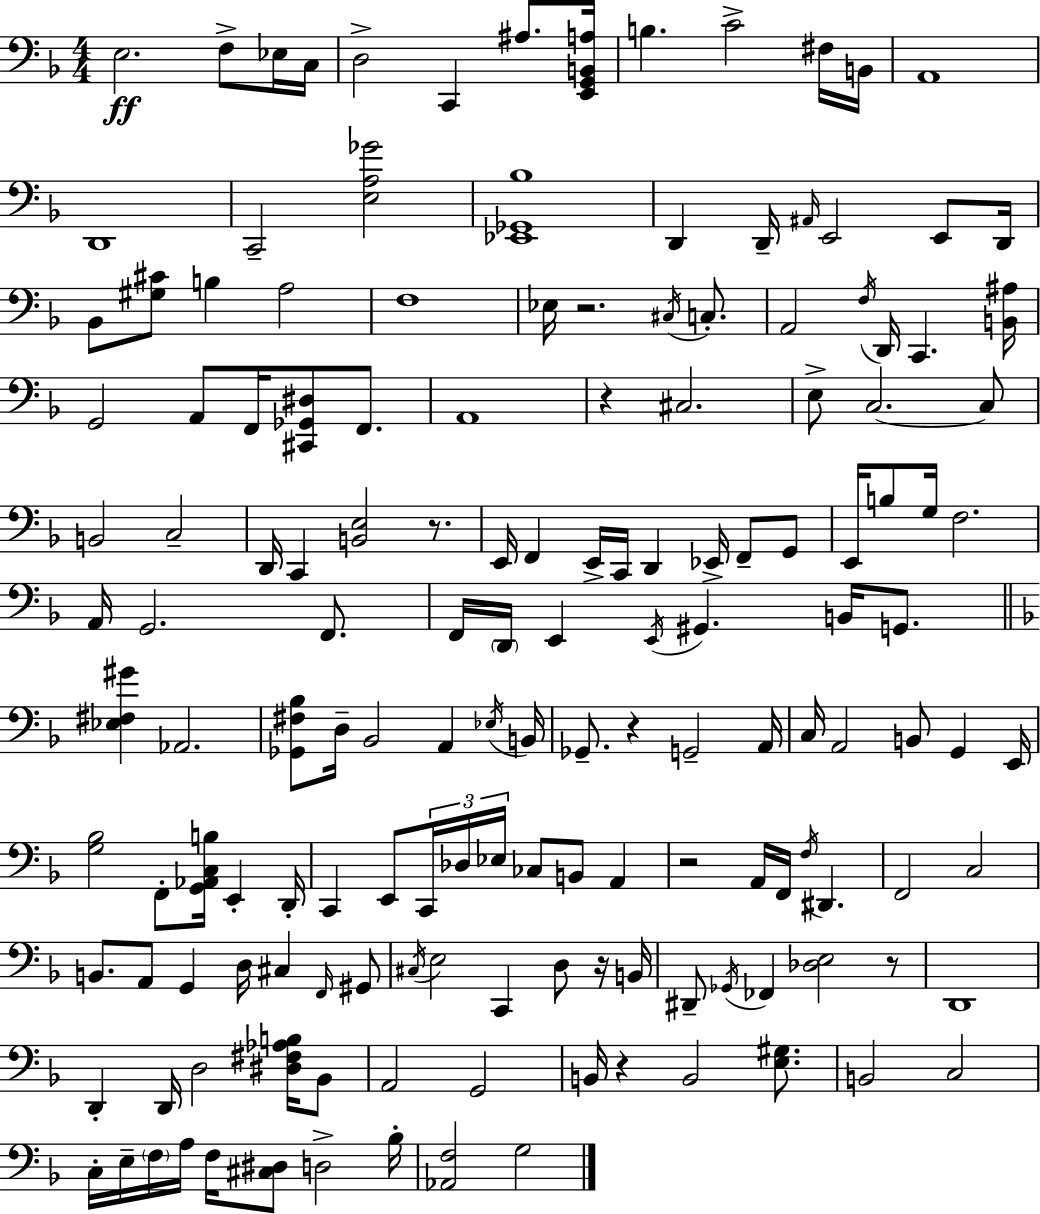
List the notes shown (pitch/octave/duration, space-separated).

E3/h. F3/e Eb3/s C3/s D3/h C2/q A#3/e. [E2,G2,B2,A3]/s B3/q. C4/h F#3/s B2/s A2/w D2/w C2/h [E3,A3,Gb4]/h [Eb2,Gb2,Bb3]/w D2/q D2/s {A#2/s} E2/h E2/e D2/s Bb2/e [G#3,C#4]/e B3/q A3/h F3/w Eb3/s R/h. {C#3/s} C3/e. A2/h {F3/s} D2/s C2/q. [B2,A#3]/s G2/h A2/e F2/s [C#2,Gb2,D#3]/e F2/e. A2/w R/q C#3/h. E3/e C3/h. C3/e B2/h C3/h D2/s C2/q [B2,E3]/h R/e. E2/s F2/q E2/s C2/s D2/q Eb2/s F2/e G2/e E2/s B3/e G3/s F3/h. A2/s G2/h. F2/e. F2/s D2/s E2/q {E2/s} G#2/q. B2/s G2/e. [Eb3,F#3,G#4]/q Ab2/h. [Gb2,F#3,Bb3]/e D3/s Bb2/h A2/q {Eb3/s} B2/s Gb2/e. R/q G2/h A2/s C3/s A2/h B2/e G2/q E2/s [G3,Bb3]/h F2/e [G2,Ab2,C3,B3]/s E2/q D2/s C2/q E2/e 3(C2/s Db3/s Eb3/s) Cb3/e B2/e A2/q R/h A2/s F2/s {F3/s} D#2/q. F2/h C3/h B2/e. A2/e G2/q D3/s C#3/q {F2/s} G#2/e {C#3/s} E3/h C2/q D3/e R/s B2/s D#2/e {Gb2/s} Fb2/q [Db3,E3]/h R/e D2/w D2/q D2/s D3/h [D#3,F#3,Ab3,B3]/s Bb2/e A2/h G2/h B2/s R/q B2/h [E3,G#3]/e. B2/h C3/h C3/s E3/s F3/s A3/s F3/s [C#3,D#3]/e D3/h Bb3/s [Ab2,F3]/h G3/h